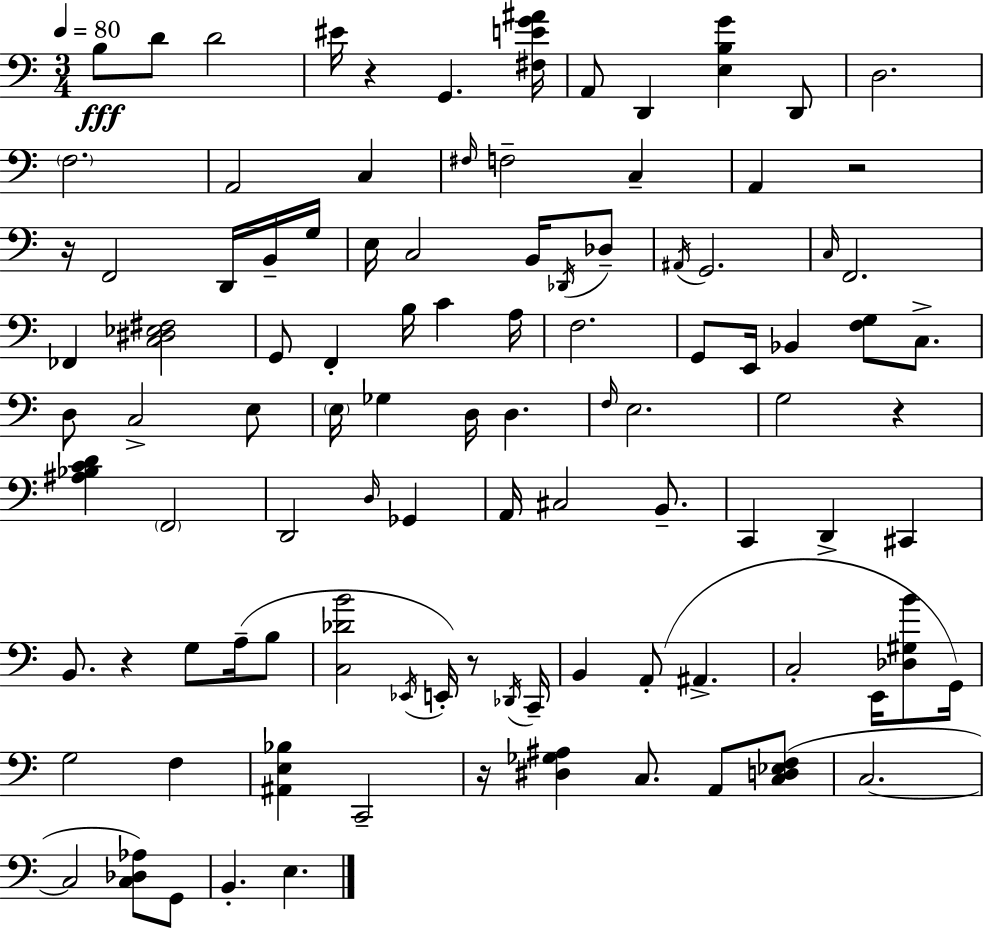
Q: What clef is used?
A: bass